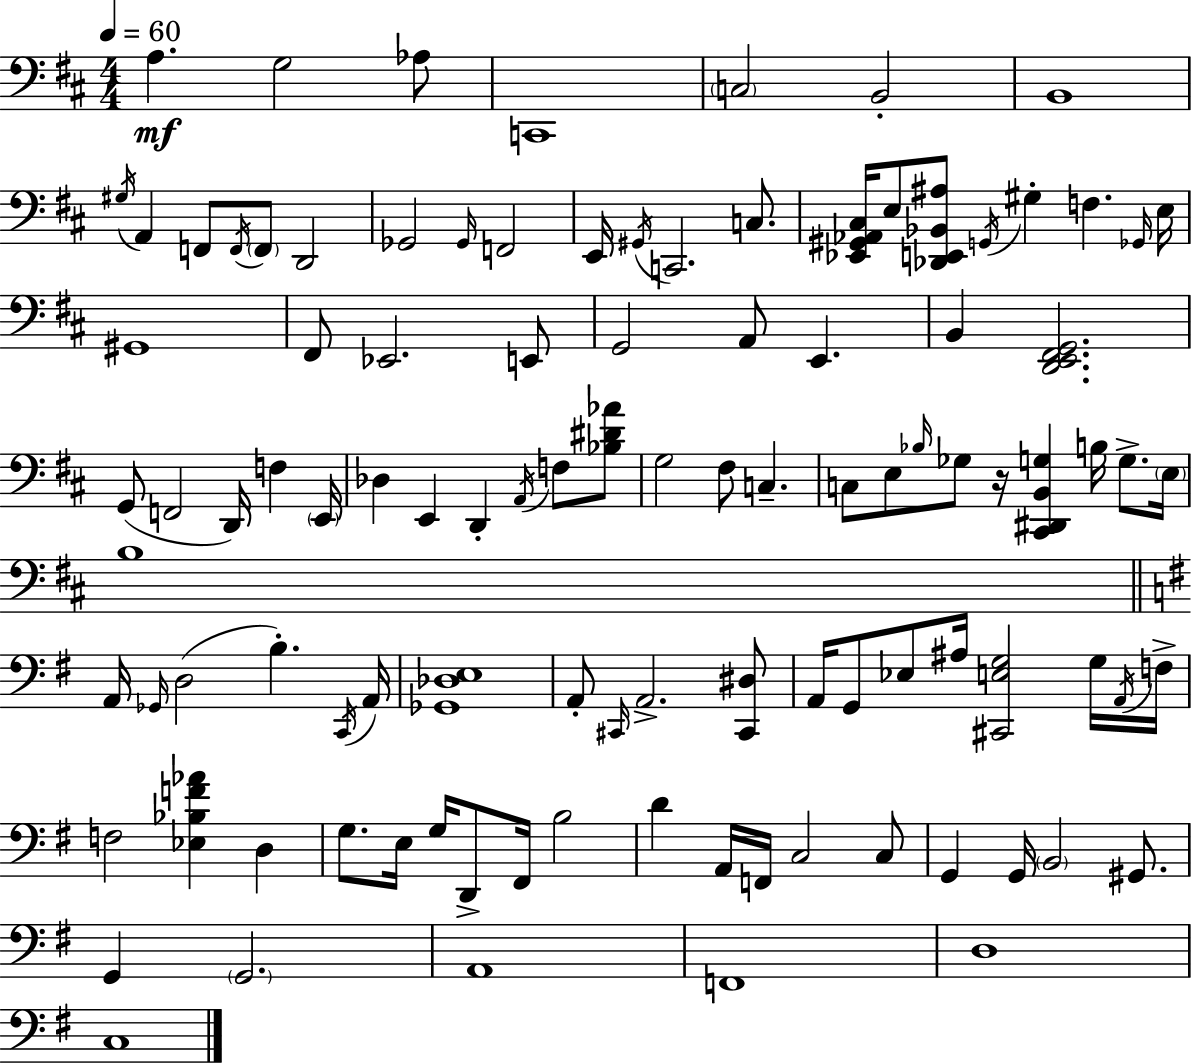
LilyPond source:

{
  \clef bass
  \numericTimeSignature
  \time 4/4
  \key d \major
  \tempo 4 = 60
  a4.\mf g2 aes8 | c,1 | \parenthesize c2 b,2-. | b,1 | \break \acciaccatura { gis16 } a,4 f,8 \acciaccatura { f,16 } \parenthesize f,8 d,2 | ges,2 \grace { ges,16 } f,2 | e,16 \acciaccatura { gis,16 } c,2. c8. | <ees, gis, aes, cis>16 e8 <des, e, bes, ais>8 \acciaccatura { g,16 } gis4-. f4. \grace { ges,16 } e16 | \break gis,1 | fis,8 ees,2. e,8 | g,2 a,8 e,4. | b,4 <d, e, fis, g,>2. | \break g,8( f,2 d,16) f4 \parenthesize e,16 | des4 e,4 d,4-. \acciaccatura { a,16 } f8 <bes dis' aes'>8 | g2 fis8 c4.-- | c8 e8 \grace { bes16 } ges8 r16 <cis, dis, b, g>4 b16 g8.-> \parenthesize e16 | \break b1 | \bar "||" \break \key g \major a,16 \grace { ges,16 }( d2 b4.-.) \acciaccatura { c,16 } a,16 | <ges, des e>1 | a,8-. \grace { cis,16 } a,2.-> <cis, dis>8 | a,16 g,8 ees8 ais16 <cis, e g>2 g16 \acciaccatura { a,16 } f16-> | \break f2 <ees bes f' aes'>4 d4 | g8. e16 g16 d,8-> fis,16 b2 | d'4 a,16 f,16 c2 c8 | g,4 g,16 \parenthesize b,2 gis,8. | \break g,4 \parenthesize g,2. | a,1 | f,1 | d1 | \break c1 | \bar "|."
}